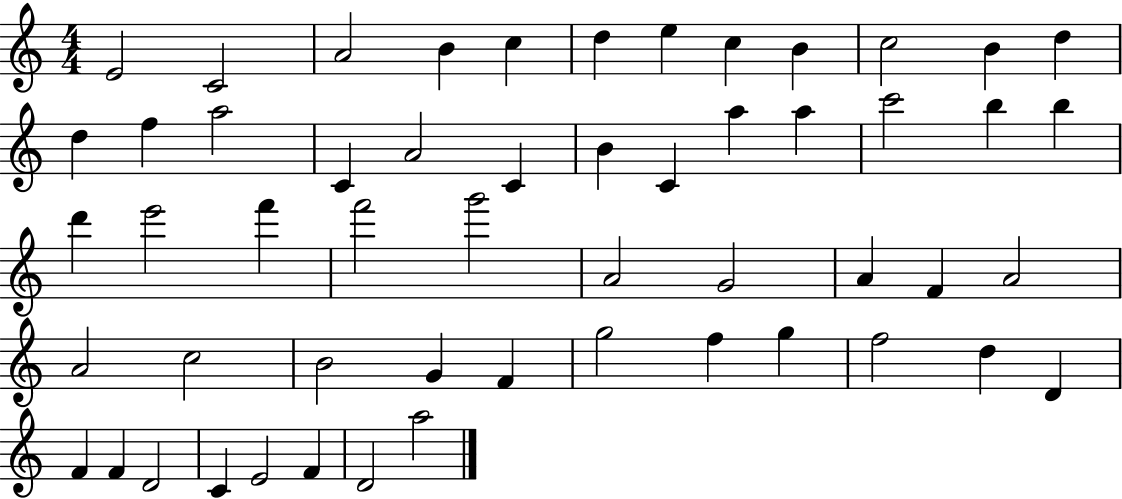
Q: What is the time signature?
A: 4/4